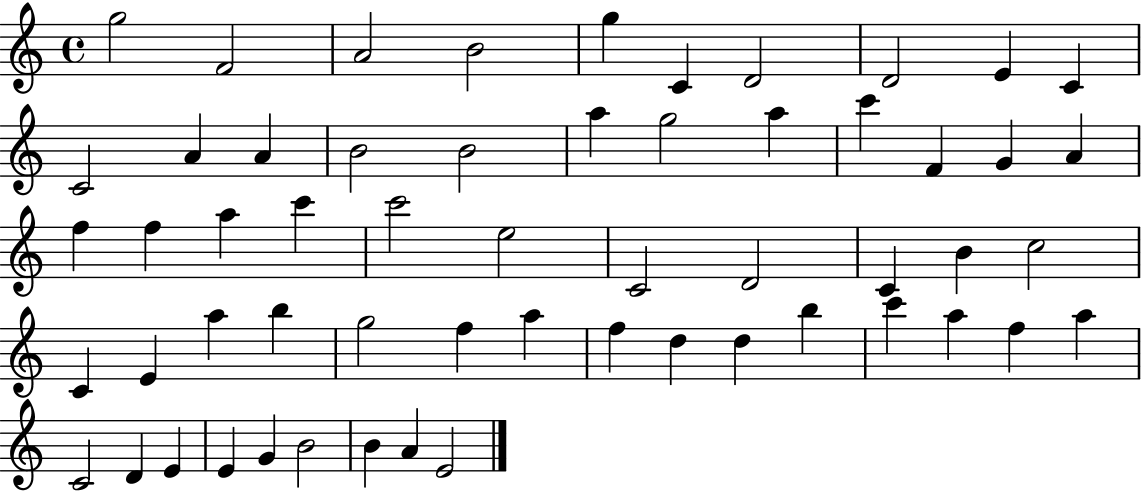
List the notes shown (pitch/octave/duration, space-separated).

G5/h F4/h A4/h B4/h G5/q C4/q D4/h D4/h E4/q C4/q C4/h A4/q A4/q B4/h B4/h A5/q G5/h A5/q C6/q F4/q G4/q A4/q F5/q F5/q A5/q C6/q C6/h E5/h C4/h D4/h C4/q B4/q C5/h C4/q E4/q A5/q B5/q G5/h F5/q A5/q F5/q D5/q D5/q B5/q C6/q A5/q F5/q A5/q C4/h D4/q E4/q E4/q G4/q B4/h B4/q A4/q E4/h